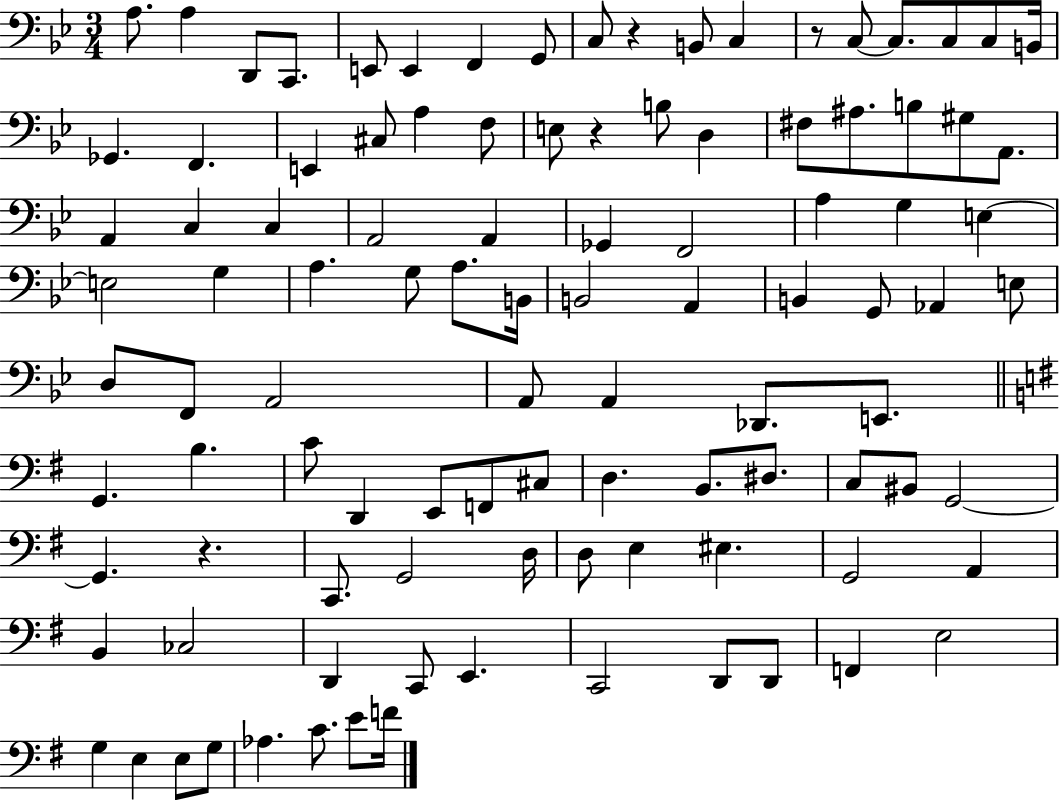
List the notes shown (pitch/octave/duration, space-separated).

A3/e. A3/q D2/e C2/e. E2/e E2/q F2/q G2/e C3/e R/q B2/e C3/q R/e C3/e C3/e. C3/e C3/e B2/s Gb2/q. F2/q. E2/q C#3/e A3/q F3/e E3/e R/q B3/e D3/q F#3/e A#3/e. B3/e G#3/e A2/e. A2/q C3/q C3/q A2/h A2/q Gb2/q F2/h A3/q G3/q E3/q E3/h G3/q A3/q. G3/e A3/e. B2/s B2/h A2/q B2/q G2/e Ab2/q E3/e D3/e F2/e A2/h A2/e A2/q Db2/e. E2/e. G2/q. B3/q. C4/e D2/q E2/e F2/e C#3/e D3/q. B2/e. D#3/e. C3/e B#2/e G2/h G2/q. R/q. C2/e. G2/h D3/s D3/e E3/q E#3/q. G2/h A2/q B2/q Cb3/h D2/q C2/e E2/q. C2/h D2/e D2/e F2/q E3/h G3/q E3/q E3/e G3/e Ab3/q. C4/e. E4/e F4/s